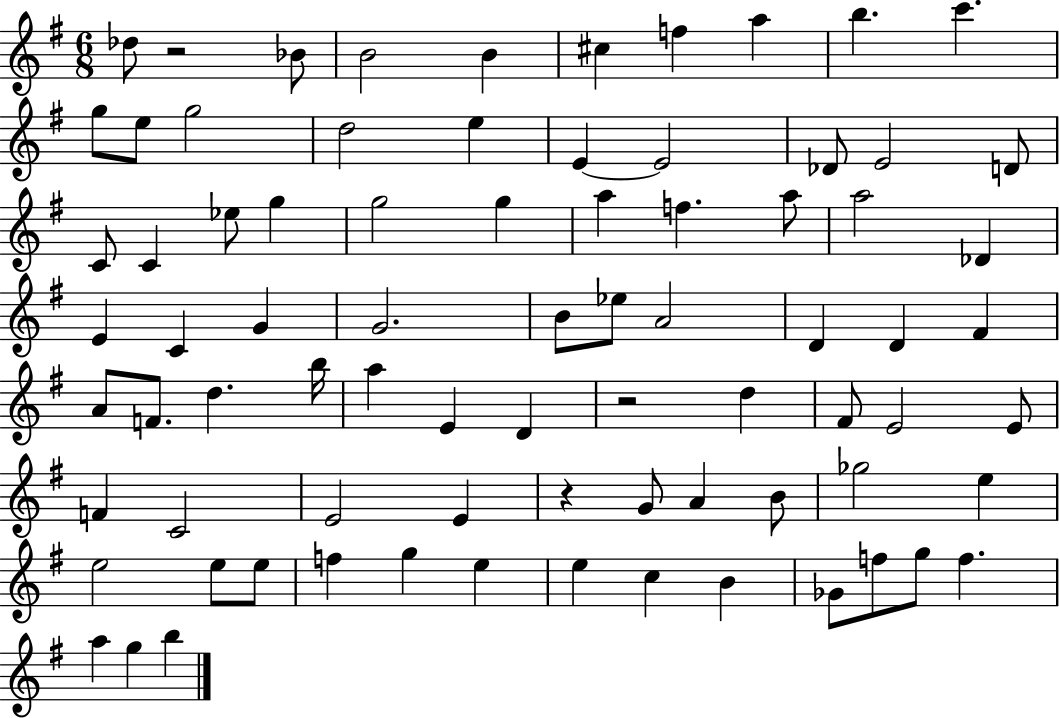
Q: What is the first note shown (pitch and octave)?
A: Db5